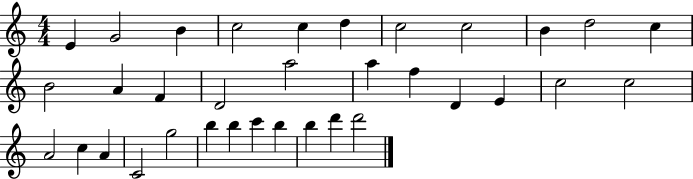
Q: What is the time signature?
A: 4/4